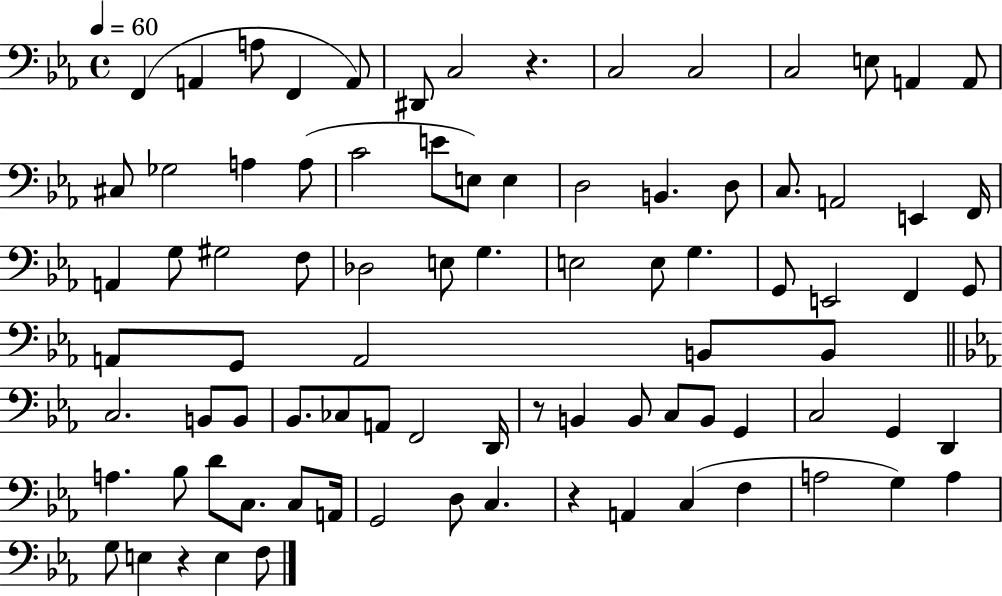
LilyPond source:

{
  \clef bass
  \time 4/4
  \defaultTimeSignature
  \key ees \major
  \tempo 4 = 60
  f,4( a,4 a8 f,4 a,8) | dis,8 c2 r4. | c2 c2 | c2 e8 a,4 a,8 | \break cis8 ges2 a4 a8( | c'2 e'8 e8) e4 | d2 b,4. d8 | c8. a,2 e,4 f,16 | \break a,4 g8 gis2 f8 | des2 e8 g4. | e2 e8 g4. | g,8 e,2 f,4 g,8 | \break a,8 g,8 a,2 b,8 b,8 | \bar "||" \break \key ees \major c2. b,8 b,8 | bes,8. ces8 a,8 f,2 d,16 | r8 b,4 b,8 c8 b,8 g,4 | c2 g,4 d,4 | \break a4. bes8 d'8 c8. c8 a,16 | g,2 d8 c4. | r4 a,4 c4( f4 | a2 g4) a4 | \break g8 e4 r4 e4 f8 | \bar "|."
}